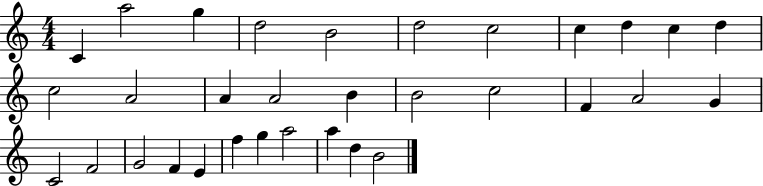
X:1
T:
M:4/4
L:1/8
K:C
C2 a4 g2 | d4 B4 | d4 c4 | c2 d2 c2 d2 |
c4 A4 | A2 A4 B2 | B4 c4 | F2 A4 G2 |
C4 F4 | G4 F2 E2 | f2 g2 a4 | a2 d2 B4 |]